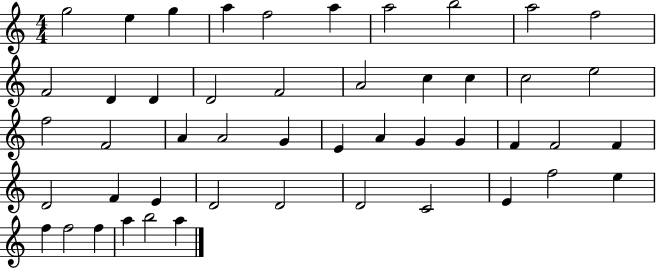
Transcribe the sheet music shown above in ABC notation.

X:1
T:
M:4/4
L:1/8
K:C
g4 e2 g2 | a2 f4 a2 | a4 b4 | a4 f4 |
F4 D2 D2 | D4 F4 | A4 c2 c2 | c4 e4 |
f4 F4 | A2 A4 G2 | E2 A2 G2 G2 | F2 F4 F2 |
D4 F2 E2 | D4 D4 | D4 C4 | E2 f4 e2 |
f2 f4 f2 | a2 b4 a2 |]